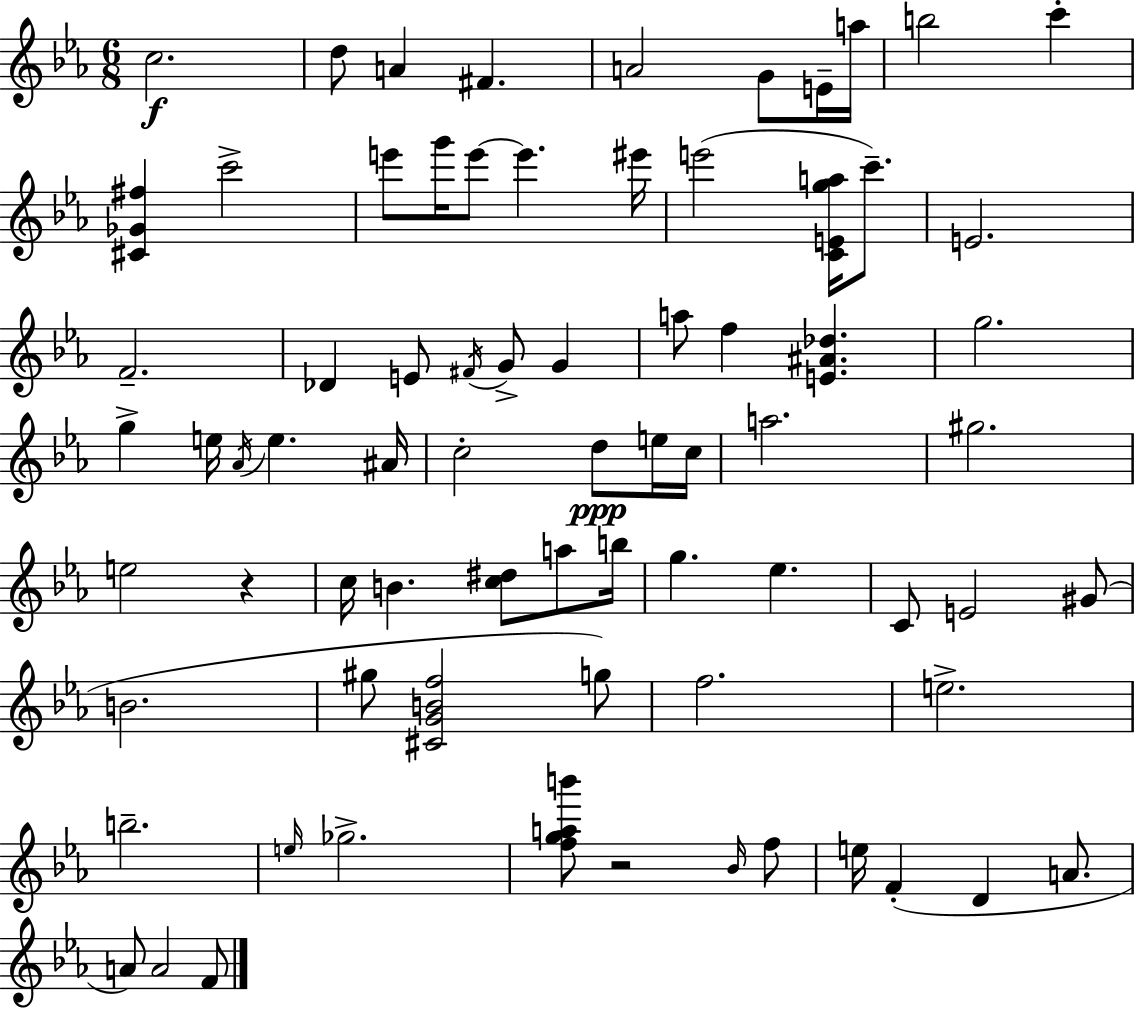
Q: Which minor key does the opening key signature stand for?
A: C minor